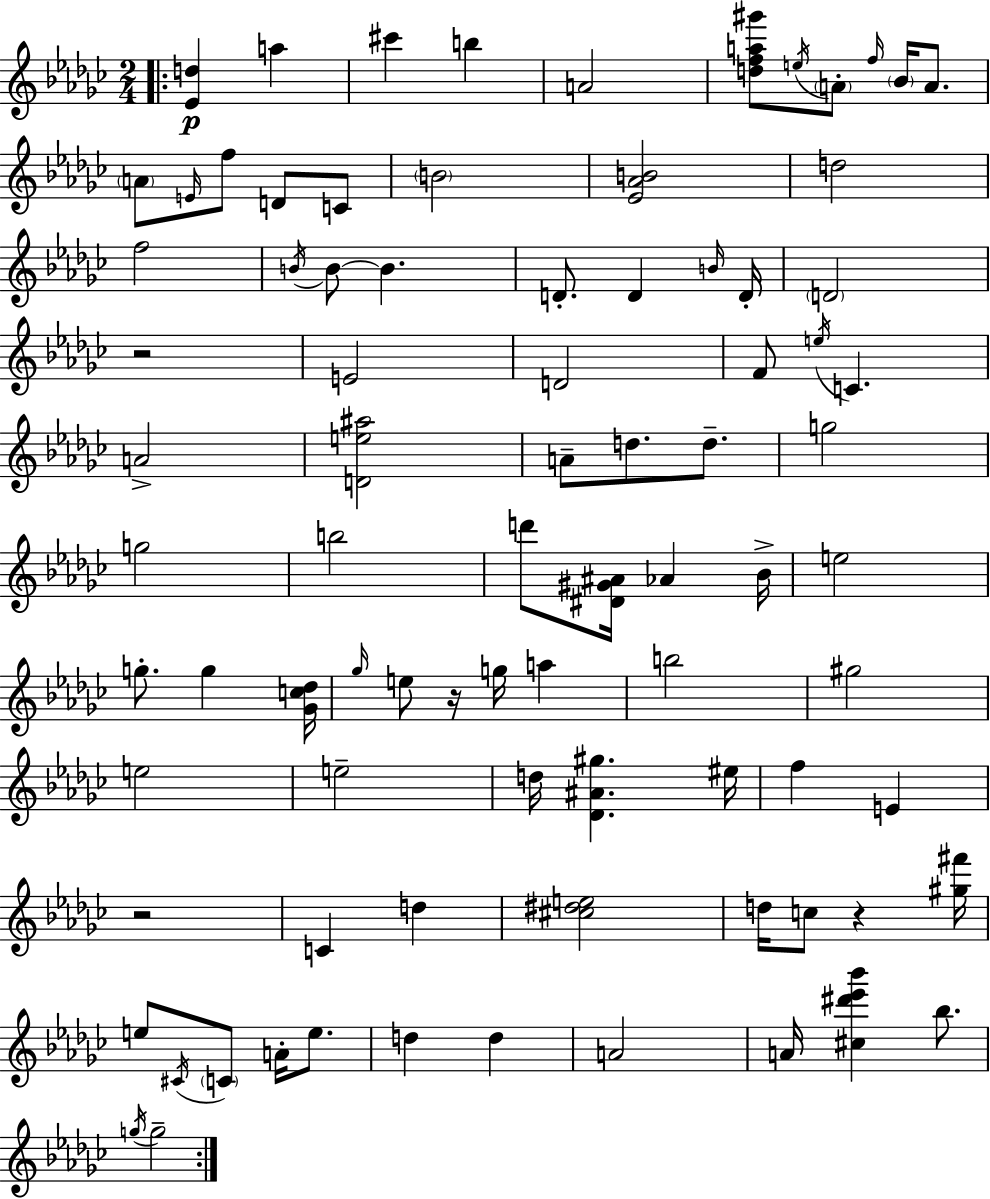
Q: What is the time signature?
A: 2/4